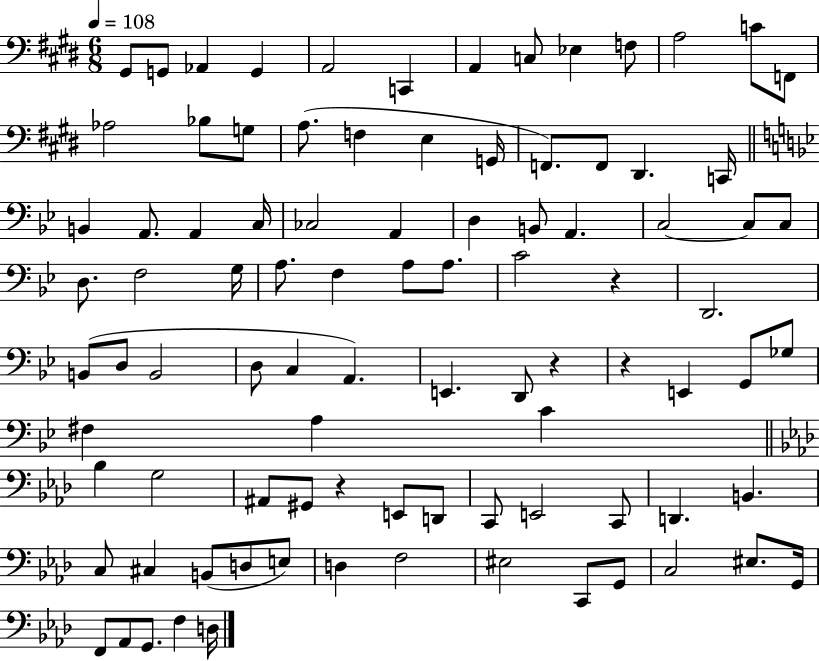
{
  \clef bass
  \numericTimeSignature
  \time 6/8
  \key e \major
  \tempo 4 = 108
  gis,8 g,8 aes,4 g,4 | a,2 c,4 | a,4 c8 ees4 f8 | a2 c'8 f,8 | \break aes2 bes8 g8 | a8.( f4 e4 g,16 | f,8.) f,8 dis,4. c,16 | \bar "||" \break \key g \minor b,4 a,8. a,4 c16 | ces2 a,4 | d4 b,8 a,4. | c2~ c8 c8 | \break d8. f2 g16 | a8. f4 a8 a8. | c'2 r4 | d,2. | \break b,8( d8 b,2 | d8 c4 a,4.) | e,4. d,8 r4 | r4 e,4 g,8 ges8 | \break fis4 a4 c'4 | \bar "||" \break \key aes \major bes4 g2 | ais,8 gis,8 r4 e,8 d,8 | c,8 e,2 c,8 | d,4. b,4. | \break c8 cis4 b,8( d8 e8) | d4 f2 | eis2 c,8 g,8 | c2 eis8. g,16 | \break f,8 aes,8 g,8. f4 d16 | \bar "|."
}